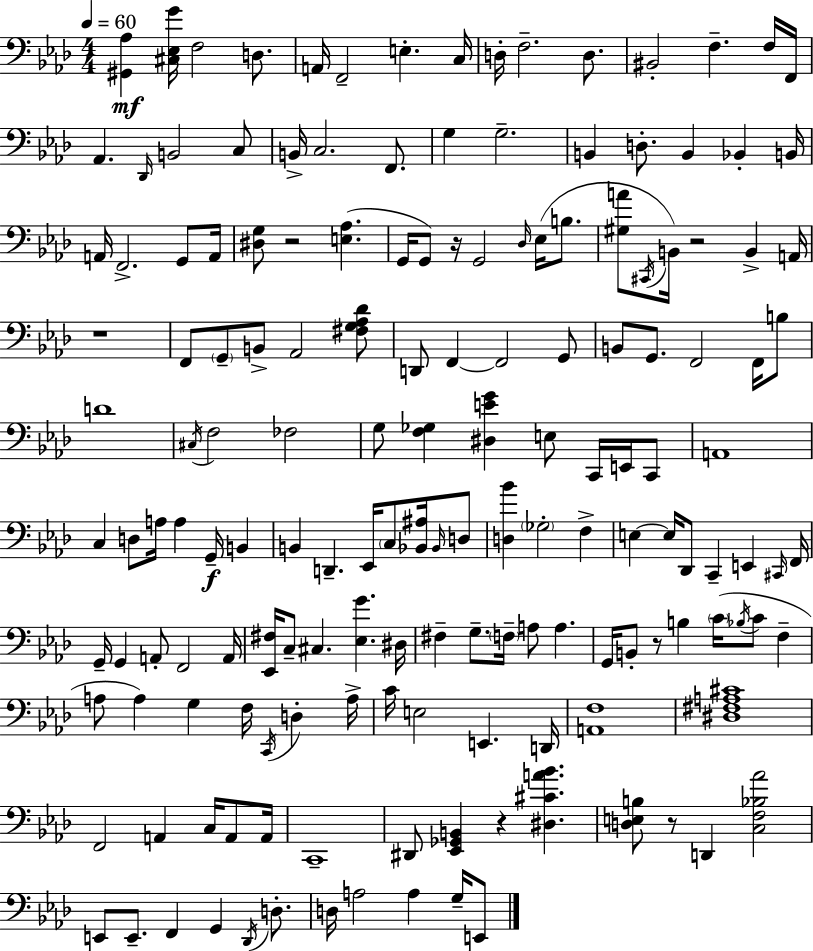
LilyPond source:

{
  \clef bass
  \numericTimeSignature
  \time 4/4
  \key aes \major
  \tempo 4 = 60
  <gis, aes>4\mf <cis ees g'>16 f2 d8. | a,16 f,2-- e4.-. c16 | d16-. f2.-- d8. | bis,2-. f4.-- f16 f,16 | \break aes,4. \grace { des,16 } b,2 c8 | b,16-> c2. f,8. | g4 g2.-- | b,4 d8.-. b,4 bes,4-. b,16 | \break a,16 f,2.-> g,8 a,16 | <dis g>8 r2 <e aes>4.( | g,16 g,8) r16 g,2 \grace { des16 } ees16( b8. | <gis a'>8 \acciaccatura { cis,16 } b,16) r2 b,4-> a,16 | \break r1 | f,8 \parenthesize g,8-- b,8-> aes,2 <fis g aes des'>8 | d,8 f,4~ f,2 g,8 | b,8 g,8. f,2 f,16 b8 | \break d'1 | \acciaccatura { cis16 } f2 fes2 | g8 <f ges>4 <dis e' g'>4 e8 c,16 e,16 c,8 | a,1 | \break c4 d8 a16 a4 g,16--\f b,4 | b,4 d,4.-- ees,16 \parenthesize c8 <bes, ais>16 \grace { bes,16 } d8 | <d bes'>4 \parenthesize ges2-. f4-> | e4~ e16 des,8 c,4-- e,4 \grace { cis,16 } f,16 | \break g,16-- g,4 a,8-. f,2 a,16 | <ees, fis>16 c8-- cis4. <ees g'>4. dis16 | fis4-- g8.-- \parenthesize f16-- a8 a4. | g,16 b,8-. r8 b4 \parenthesize c'16( \acciaccatura { bes16 } c'8 f4-- | \break a8 a4) g4 f16 \acciaccatura { c,16 } d4-. a16-> | c'16 e2 e,4. d,16 | <a, f>1 | <dis fis a cis'>1 | \break f,2 a,4 c16 a,8 a,16 | c,1-- | dis,8 <ees, ges, b,>4 r4 <dis cis' a' bes'>4. | <d e b>8 r8 d,4 <c f bes aes'>2 | \break e,8 e,8.-- f,4 g,4 \acciaccatura { des,16 } d8.-. | d16 a2 a4 g16-- e,8 | \bar "|."
}